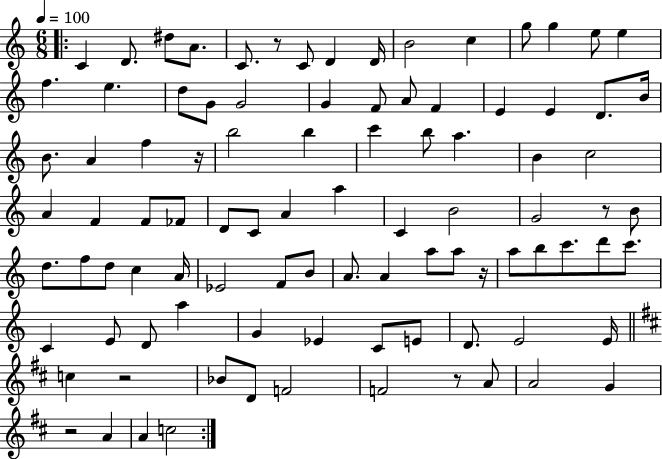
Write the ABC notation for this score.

X:1
T:
M:6/8
L:1/8
Q:1/4=100
K:C
|: C2 D3/2 ^d A3/2 | C3/2 z C D2 D/2 | B4 c2 | g g2 e e2 |
f3 e3 | d G G4 | G2 F A F2 | E2 E2 D3/2 B/2 |
B3/2 A2 f2 z/2 | b4 b2 | c'2 b a3 | B2 c4 |
A2 F2 F _F | D C A2 a2 | C2 B4 | G4 z B |
d3/2 f d c2 A/2 | _E4 F B | A3/2 A2 a a z/2 | a b c'3/2 d' c'3/2 |
C2 E D a2 | G2 _E2 C =E | D3/2 E4 E/2 ||
K:D
=c2 z4 | _B D =F4 | =F4 z A | A4 G2 |
z4 A2 | A2 =c4 :|